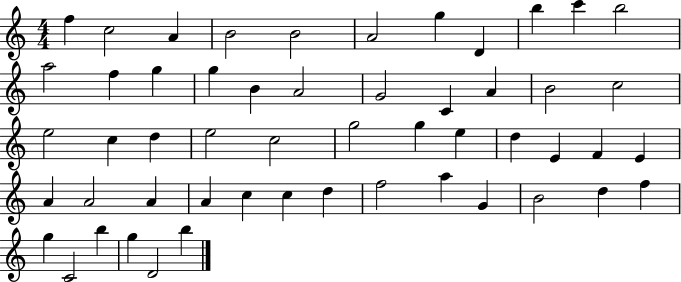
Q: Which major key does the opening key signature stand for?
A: C major